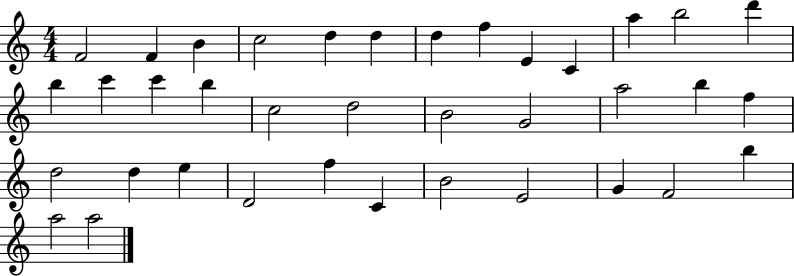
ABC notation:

X:1
T:
M:4/4
L:1/8
K:C
F4 F2 B2 | c4 d2 d2 | d2 f2 E2 C2 | a2 b4 d'2 |
b2 c'2 c'2 b2 | c4 d4 | B4 G4 | a4 b2 f2 |
d4 d2 e2 | D4 f2 C2 | B4 E4 | G2 F4 b2 |
a4 a4 |]